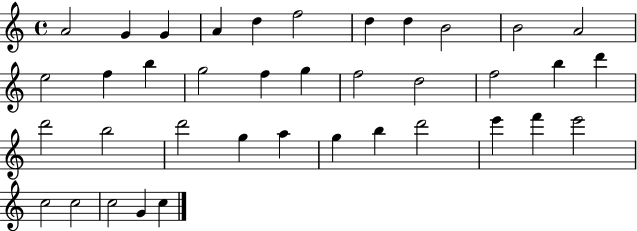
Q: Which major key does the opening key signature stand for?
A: C major